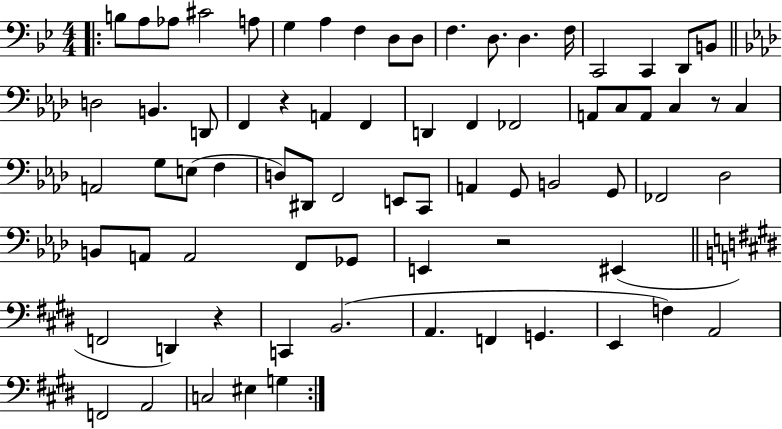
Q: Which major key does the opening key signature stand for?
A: Bb major